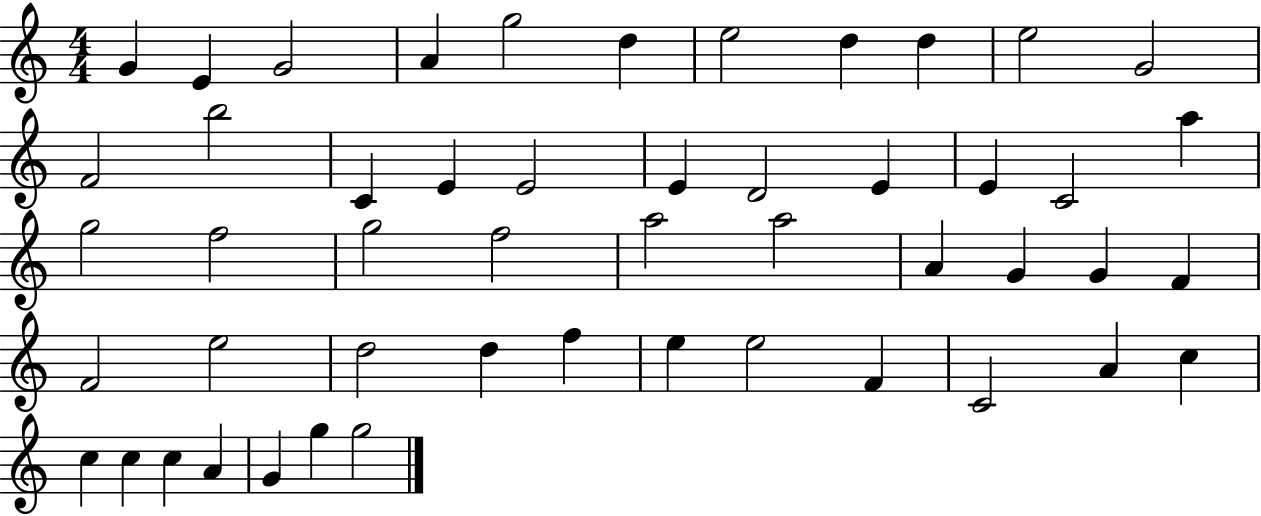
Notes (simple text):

G4/q E4/q G4/h A4/q G5/h D5/q E5/h D5/q D5/q E5/h G4/h F4/h B5/h C4/q E4/q E4/h E4/q D4/h E4/q E4/q C4/h A5/q G5/h F5/h G5/h F5/h A5/h A5/h A4/q G4/q G4/q F4/q F4/h E5/h D5/h D5/q F5/q E5/q E5/h F4/q C4/h A4/q C5/q C5/q C5/q C5/q A4/q G4/q G5/q G5/h